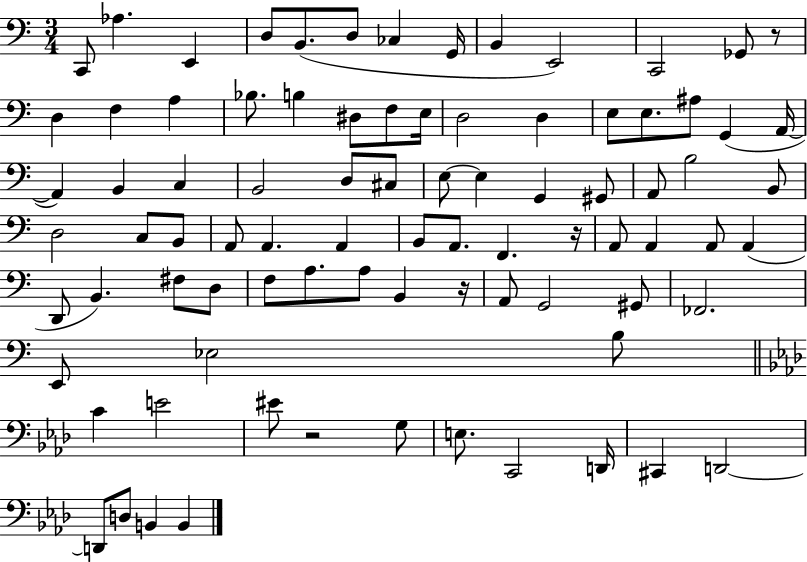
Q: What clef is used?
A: bass